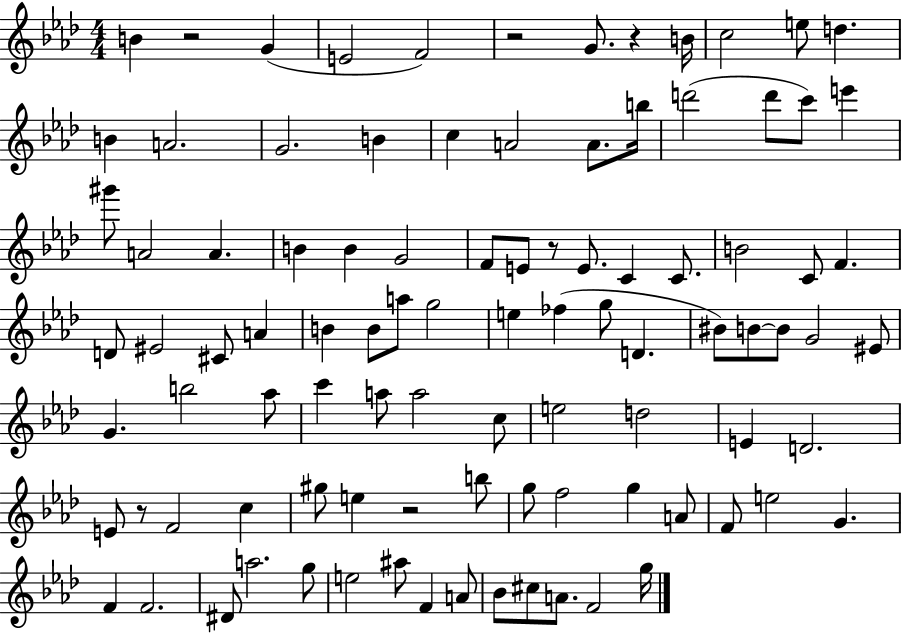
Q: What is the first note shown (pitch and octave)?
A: B4